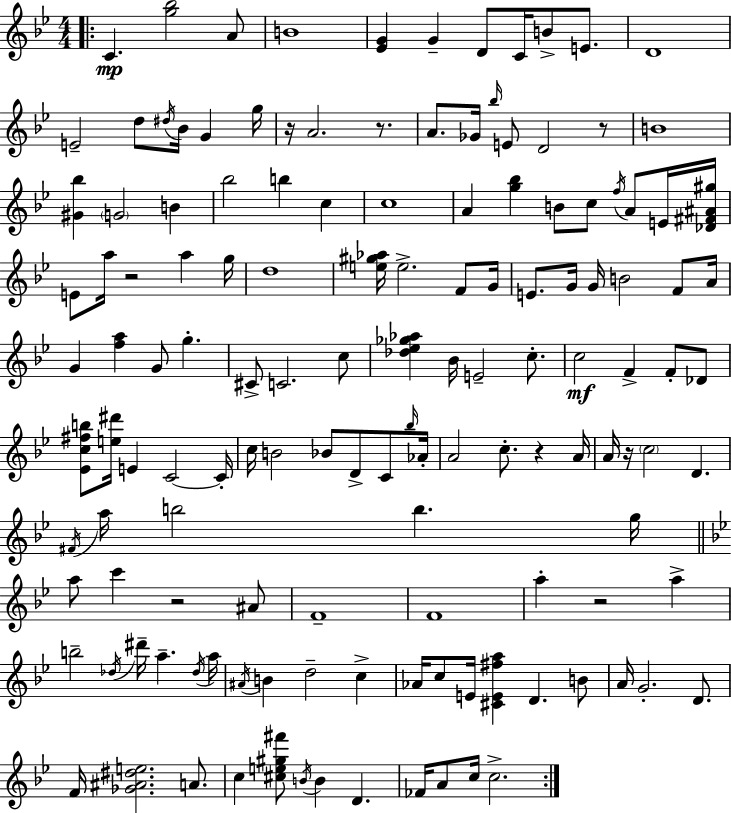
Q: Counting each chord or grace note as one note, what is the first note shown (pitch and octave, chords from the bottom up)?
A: C4